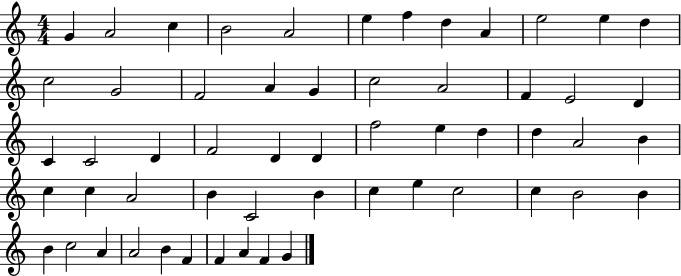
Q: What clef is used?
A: treble